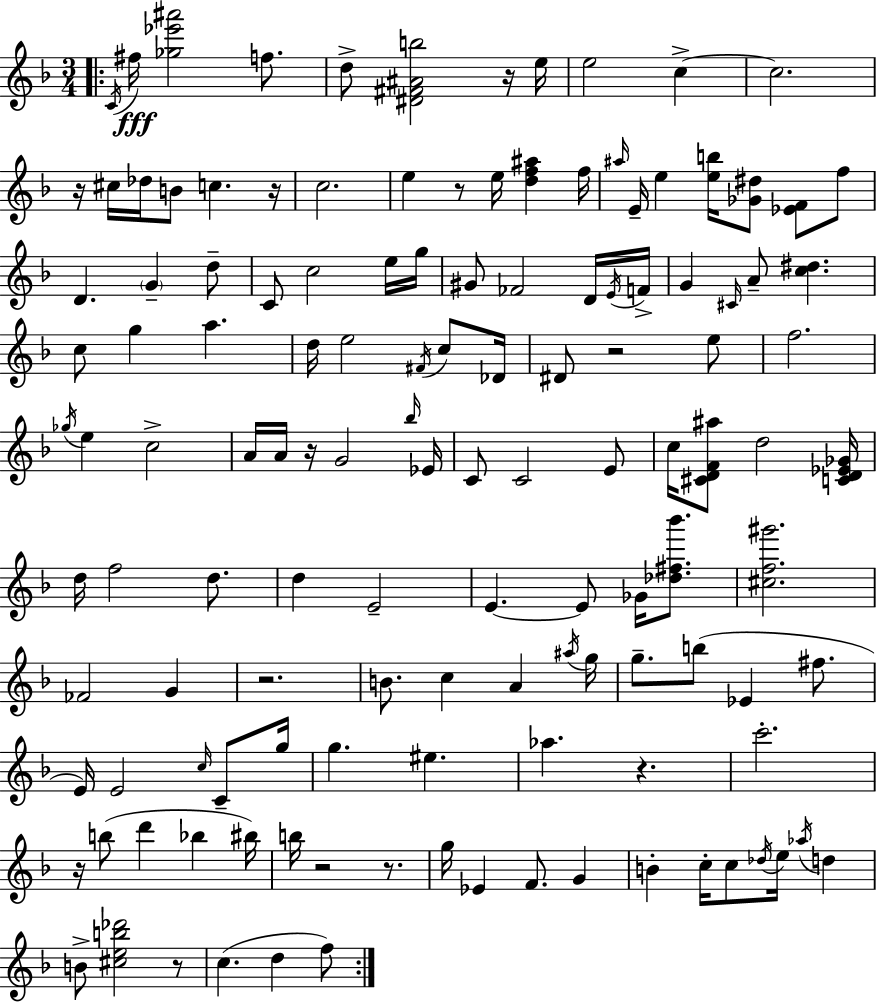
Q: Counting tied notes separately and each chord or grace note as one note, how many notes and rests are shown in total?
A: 131